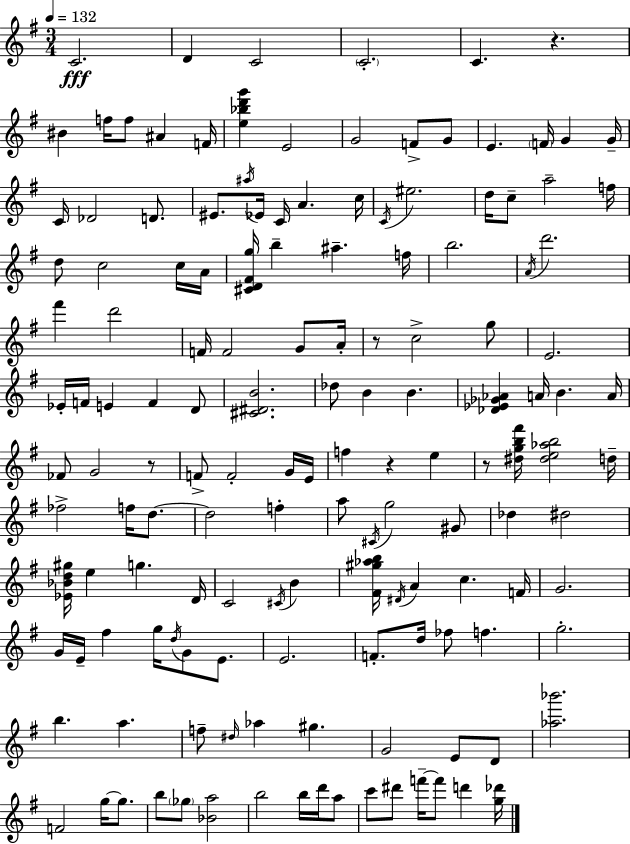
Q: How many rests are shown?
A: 5